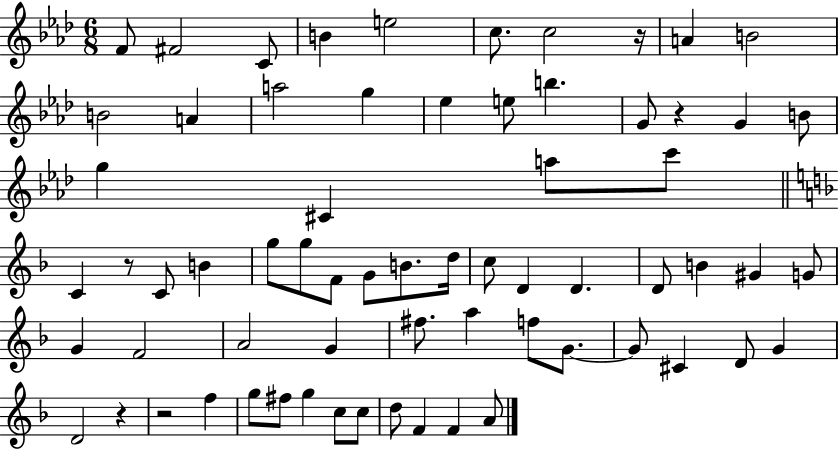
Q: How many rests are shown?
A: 5